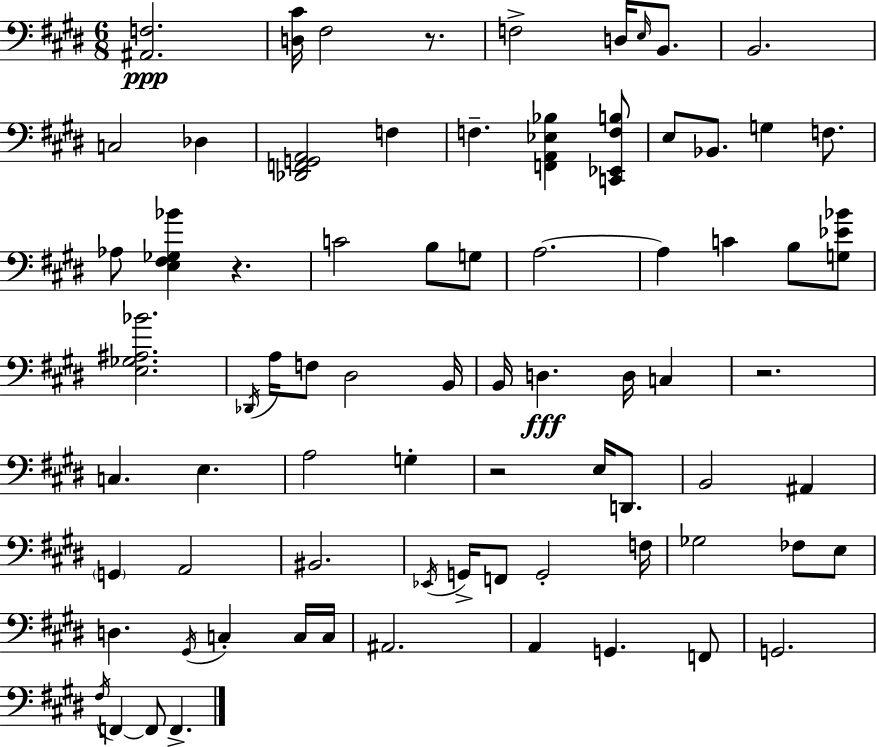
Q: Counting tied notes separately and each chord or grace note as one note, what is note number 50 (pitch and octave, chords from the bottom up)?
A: B#2